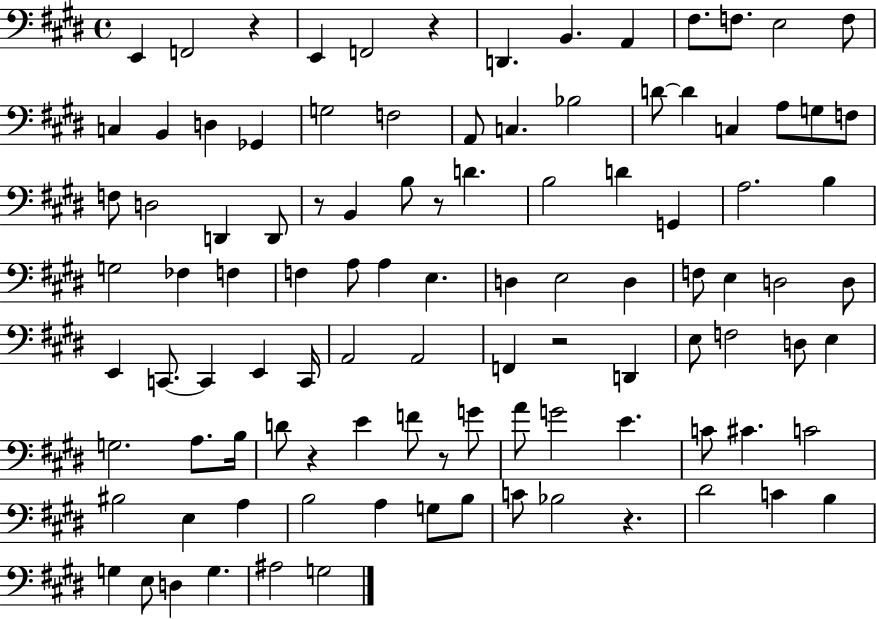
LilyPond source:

{
  \clef bass
  \time 4/4
  \defaultTimeSignature
  \key e \major
  e,4 f,2 r4 | e,4 f,2 r4 | d,4. b,4. a,4 | fis8. f8. e2 f8 | \break c4 b,4 d4 ges,4 | g2 f2 | a,8 c4. bes2 | d'8~ d'4 c4 a8 g8 f8 | \break f8 d2 d,4 d,8 | r8 b,4 b8 r8 d'4. | b2 d'4 g,4 | a2. b4 | \break g2 fes4 f4 | f4 a8 a4 e4. | d4 e2 d4 | f8 e4 d2 d8 | \break e,4 c,8.~ c,4 e,4 c,16 | a,2 a,2 | f,4 r2 d,4 | e8 f2 d8 e4 | \break g2. a8. b16 | d'8 r4 e'4 f'8 r8 g'8 | a'8 g'2 e'4. | c'8 cis'4. c'2 | \break bis2 e4 a4 | b2 a4 g8 b8 | c'8 bes2 r4. | dis'2 c'4 b4 | \break g4 e8 d4 g4. | ais2 g2 | \bar "|."
}